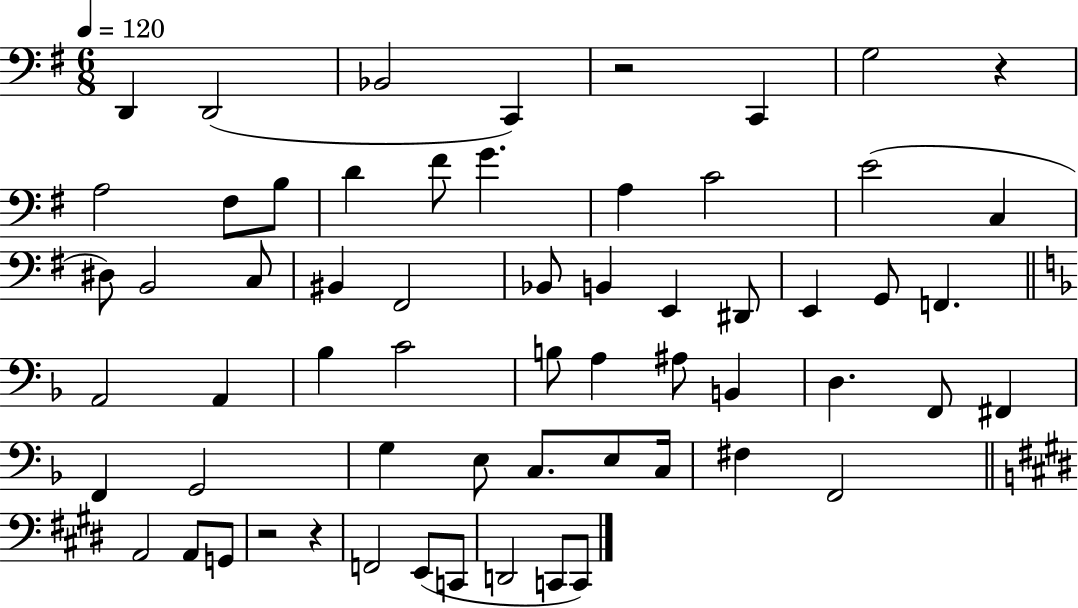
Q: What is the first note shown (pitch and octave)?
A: D2